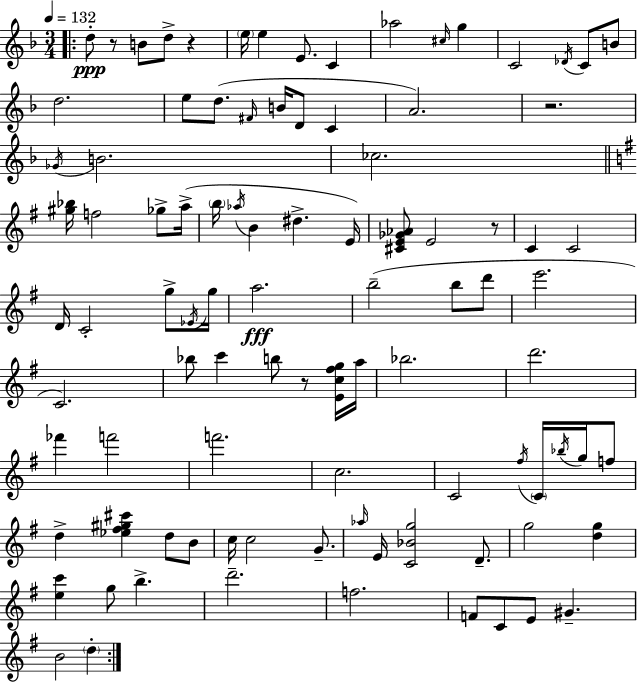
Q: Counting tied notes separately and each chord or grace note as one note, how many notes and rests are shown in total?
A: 95